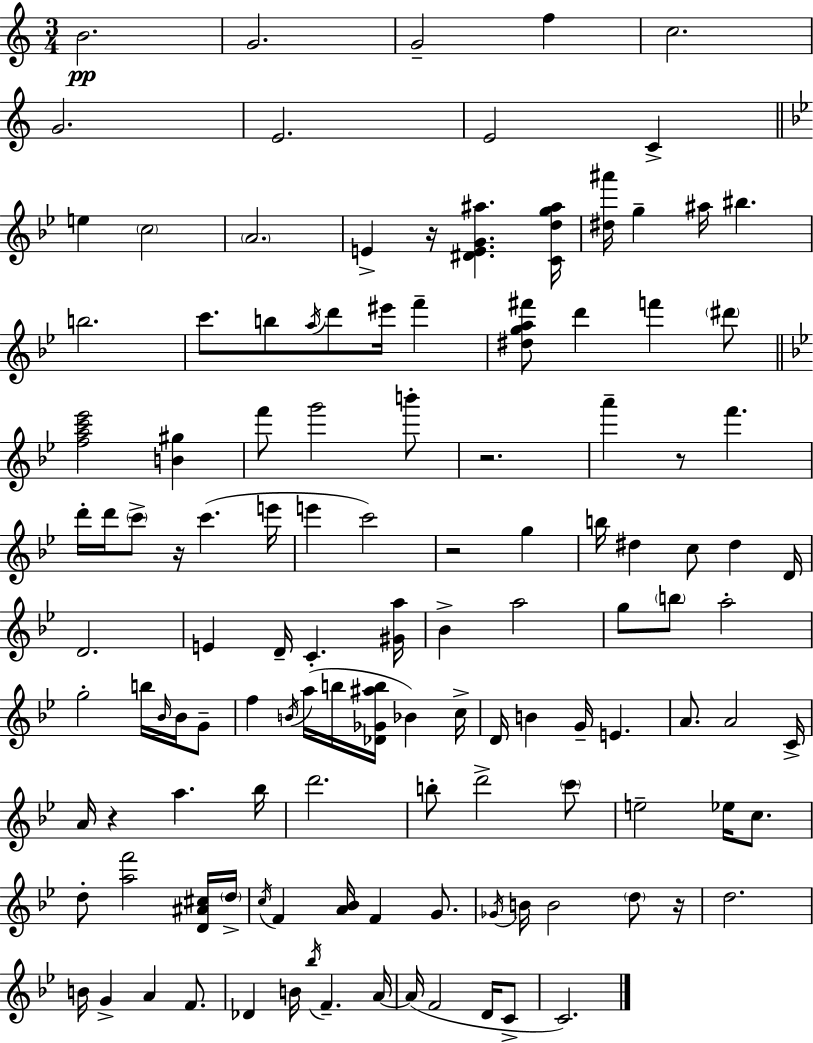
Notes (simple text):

B4/h. G4/h. G4/h F5/q C5/h. G4/h. E4/h. E4/h C4/q E5/q C5/h A4/h. E4/q R/s [D#4,E4,G4,A#5]/q. [C4,D5,G5,A#5]/s [D#5,A#6]/s G5/q A#5/s B#5/q. B5/h. C6/e. B5/e {A5/s} D6/e E#6/s F6/q [D#5,G5,A5,F#6]/e D6/q F6/q D#6/e [F5,A5,C6,Eb6]/h [B4,G#5]/q F6/e G6/h B6/e R/h. A6/q R/e F6/q. D6/s D6/s C6/e R/s C6/q. E6/s E6/q C6/h R/h G5/q B5/s D#5/q C5/e D#5/q D4/s D4/h. E4/q D4/s C4/q. [G#4,A5]/s Bb4/q A5/h G5/e B5/e A5/h G5/h B5/s {Bb4/s} Bb4/s G4/e F5/q {B4/s} A5/s B5/s [Db4,Gb4,A#5,B5]/s Bb4/q C5/s D4/s B4/q G4/s E4/q. A4/e. A4/h C4/s A4/s R/q A5/q. Bb5/s D6/h. B5/e D6/h C6/e E5/h Eb5/s C5/e. D5/e [A5,F6]/h [D4,A#4,C#5]/s D5/s {C5/s} F4/q [A4,Bb4]/s F4/q G4/e. {Gb4/s} B4/s B4/h D5/e R/s D5/h. B4/s G4/q A4/q F4/e. Db4/q B4/s {Bb5/s} F4/q. A4/s A4/s F4/h D4/s C4/e C4/h.